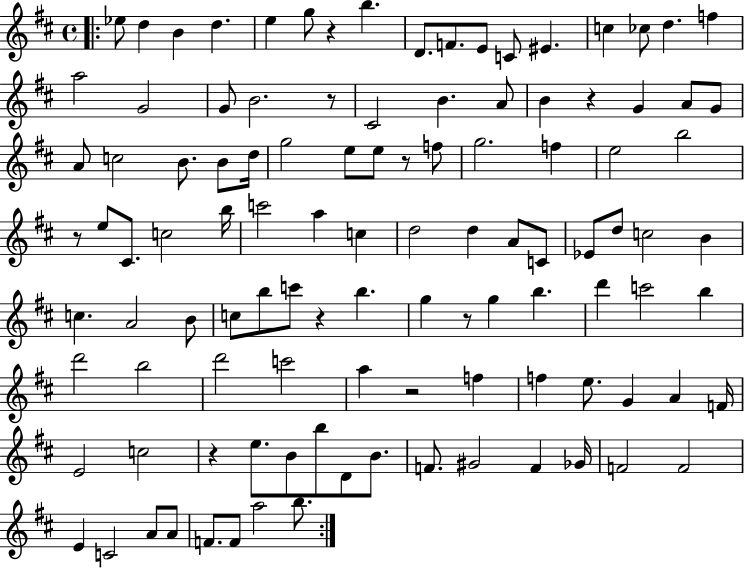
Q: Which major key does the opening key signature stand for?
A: D major